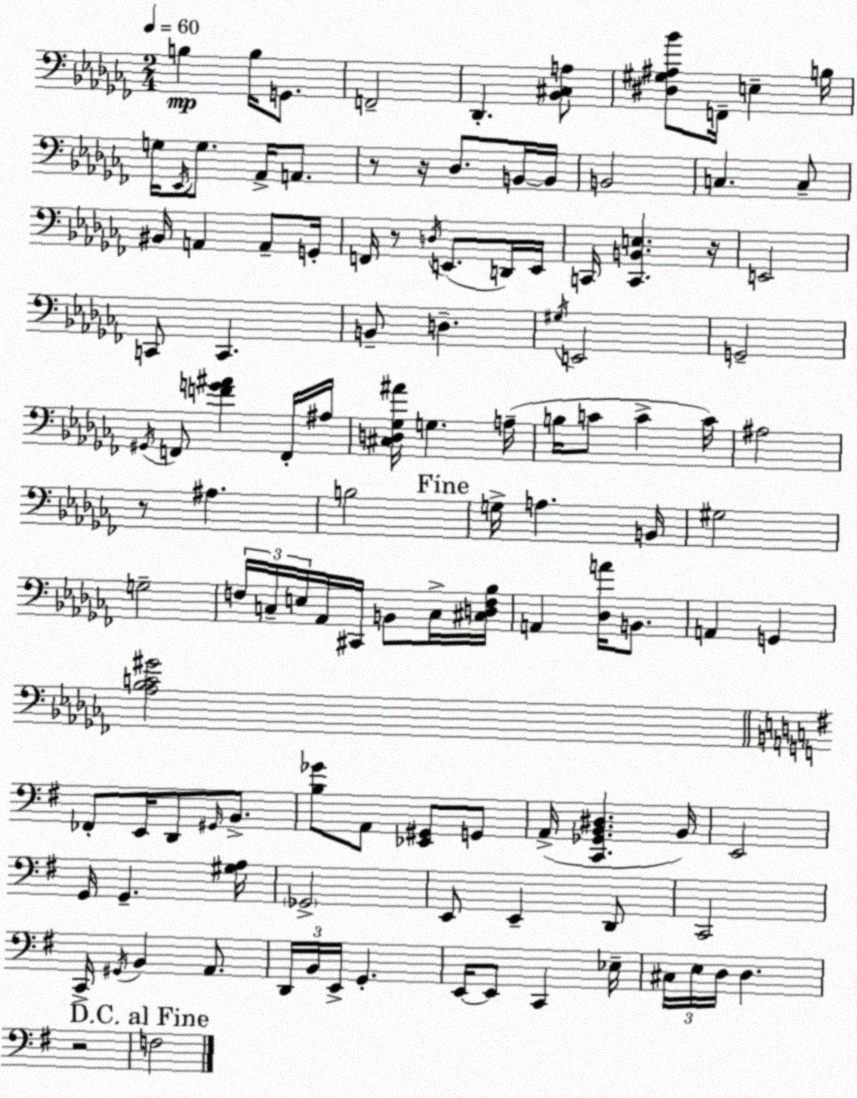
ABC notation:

X:1
T:
M:2/4
L:1/8
Q:1/4=60
K:Abm clef=bass
!mp!=B,2 =B,/2 =G,,3/2 | !tenuto!=F,,4 | .D,,3 [B,,^C,=A,] | [^D,^G,^A,B] !tenuto!=F,,/2 !tenuto!=E,2 =B,/2 |
=G,/2 {/E,,/2} =G,3/2 !accent!A,,/2 =A,,3/2 | z z/2 D,3/2 =B,,/2- =B,,/2 | =B,,4 | =C,3 !tenuto!=C, |
^B,,/2 =A,,2 !tenuto!=A,, .=G,,/2 | =F,,/2 z {/=D,/2} (=E,,3/2 =D,,/2) =E,,/2 | =C,,/2 [=C,,=B,,=E,]3 z/2 | =E,,4 |
=C,, =C,,3 | !tenuto!=B,, !tenuto!=D,3 | {/^G,/2} =E,,4 | !tenuto!=G,,4 |
{/^G,,/2} =F,, [=F=G^A]2 .=F,,/2 ^A,/2 | [^C,=D,G,^A]/2 =G,3 (!tenuto!=A,/2 | =B,/2 =C !accent!=C2 =C/2) | ^A,4 |
z ^A,3 | =B,4 "^Fine"| !accent!=G,/2 =A,3 =B,,/2 | ^G,4 |
!tenuto!=G,4 | (3=F,/2 !tenuto!=C,/2 =E,/2 A,,/2 ^C,,/2 =B,, !accent!=C,/2 [^C,=D,=F,_B,]/2 | =A,,2 [D,=A]/2 =B,,3/2 | =A,,2 =G,,2 |
[A,B,=C^G]4 ||
K:G clef=bass
._F,, E,,/2 D,, {^G,,/2} !accent!B,,3/2 | [B,_G] A,, [_E,,^G,,] =G,, | (!accent!A,,/2 [C,,_G,,B,,^D,]3 B,,/2) | E,,4 |
G,,/2 !tenuto!G,,3 [^G,A,]/2 | !accent!_G,,4 | E,, !tenuto!E,,2 D,, | C,,4 |
!accent!C,,/2 {/^G,,/2} B,,2 A,,3/2 | (3D,,/2 B,,/2 !accent!E,,/2 .G,,3 | E,,/2- E,, C,,2 !tenuto!_E,/2 | (3^C,/2 E,/2 D,/2 D,3 |
z4 | =F,4 "^D.C. al Fine"|]